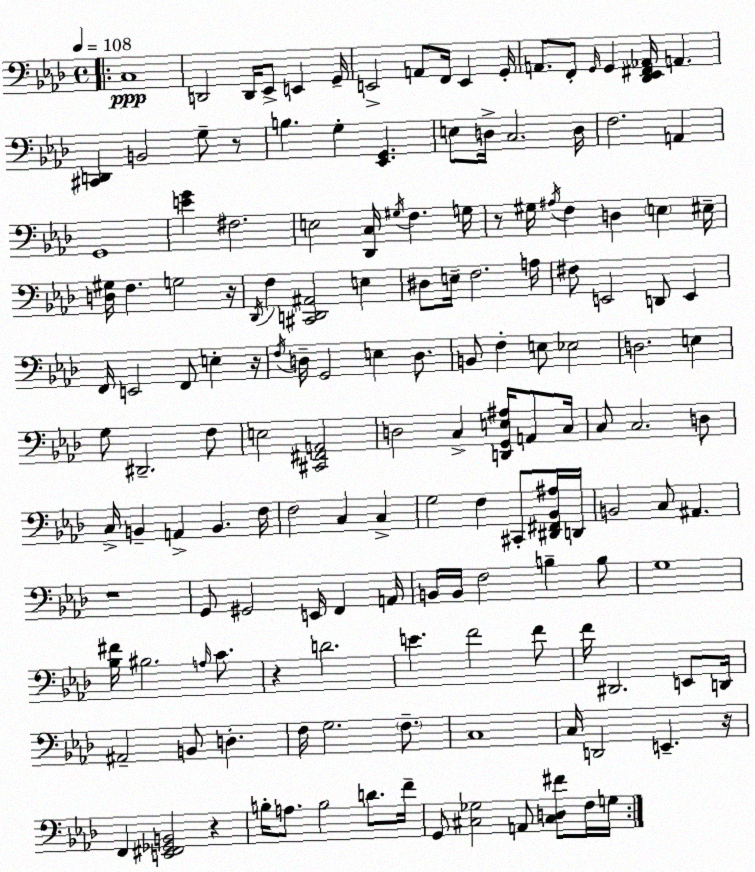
X:1
T:
M:C
L:1/8
Q:1/4=108
K:Ab clef=bass
|: !ppp!C,8 | =D,,4 =D,,/2 !accent!E,, =E,,2 !tenuto!G,,/2 | !accent!=E,,4 =A,, F,,/2 =E,,2 .G,,/2 | =A,,3/2 .F,, {G,,/2} G,,2 [D,,E,,^F,,_A,,]/2 =A,,3 |
[^C,,=D,,]2 =B,,4 !tenuto!G, z | =B,3 .G,2 [E,,G,,]3 | =E, !accent!=D,/2 C,6 =D,/2 | F,6 =A,,2 |
G,,8 | [=EG]2 ^F,6 | =E,4 [D,,C,]/2 {/^G,/2} F,3 =G,/2 | z ^G,/2 {/^A,/2} F,2 =D,2 =E,2 !tenuto!^E,/2 |
[=D,^G,]/2 F,3 =G,4 z/2 | {/D,,/2} F,2 [^C,,=D,,^A,,]4 =E,2 | ^D, !tenuto!=E,/2 F,6 =A,/2 | ^F, =E,,4 =D,, =E,,2 |
F,,/2 =E,,4 F,, .=E,2 z/2 | {/F,/2} !tenuto!=D,/2 G,,4 =E,2 =D,3/2 | =B,, .F,2 =E, _E,4 | =D,6 =E,2 |
G, !tenuto!^D,,6 F, | =E,4 [^C,,^F,,=A,,]4 | =D,4 !accent!C,2 [=D,,G,,=E,^A,]/2 =A,, C,/2 | C, C,6 =D, |
!accent!C,/2 !tenuto!=B,,2 !accent!=A,,2 =B,,3 F,/2 | F,4 C,2 !accent!C,2 | G,4 F,2 .^C,, [^D,,^F,,B,,^A,]/2 =D,,/2 | =B,,4 C, ^A,,3 |
z8 | G,, ^G,,4 =E,,/2 F,,2 =A,,/2 | =B,,/2 =B,,/2 F,4 !tenuto!=B,2 =B, | G,8 |
[B,^F]/2 ^B,6 {=A,/2} C3/2 | z2 =D6 | =E3 F4 F | F/2 ^D,,6 =E,, =D,,/2 |
!tenuto!^A,,4 =B,, .=D,3 | F,/2 G,6 !tenuto!F,3/2 | C,8 | C,/2 =D,,4 !tenuto!=E,,3 z/2 |
F,,2 [=E,,^F,,_G,,=B,,]4 z2 | .=B,/2 =A,3/2 =B,4 =D3/2 !tenuto!F/2 | G,, [^C,_G,]4 =A,, [^C,=D,^F] =F,/2 =G,/2 :|